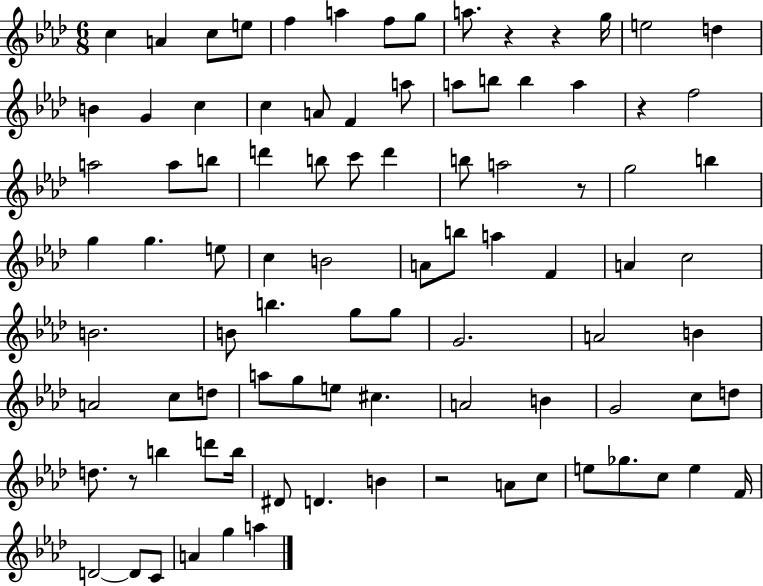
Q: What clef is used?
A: treble